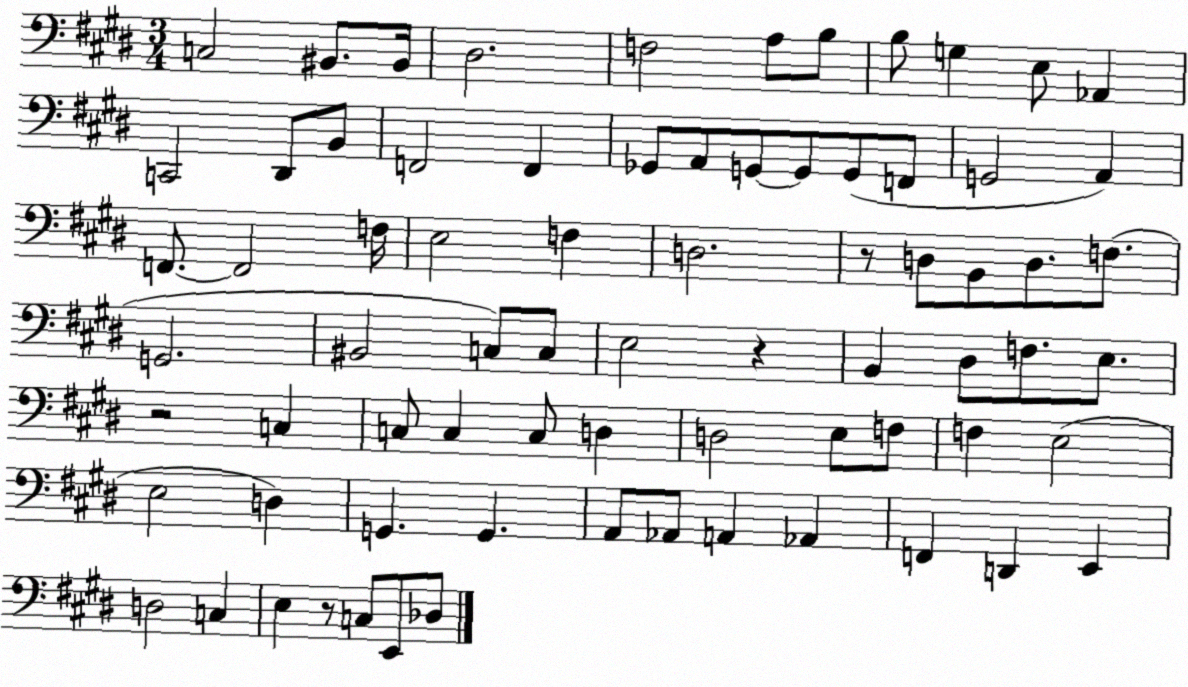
X:1
T:
M:3/4
L:1/8
K:E clef=bass
=C,4 ^B,,3/2 ^B,,/2 | D,6 | =F,4 A, B, | B, =G,2 E, _A,,2 |
=C,,4 D,, B,, | =F,,4 =F,,2 | _G,, A,, =G,,- =G,, (=G,, =F,, | =G,,4 A,,2) |
=F,,3/2- =F,,4 =F,/2 | E,4 =F,2 | =D,6 | z =D, B,, =D,3/2 (=F,3/2 |
=G,,6 | ^B,,4 =C,) =C, | E,4 z2 | B,,2 D, =F,3/2 E,3/2 |
z4 =C,2 | =C, =C,2 =C, =D,2 | =D,4 E, =F, | =F,2 (E,4 |
E,4 =D,2) | =G,,3 =G,,3 | A,, _A,, =A,,2 _A,,2 | =F,,2 =D,,2 E,,2 |
=D,4 =C,2 | E,2 z =C, E,, _D, |]